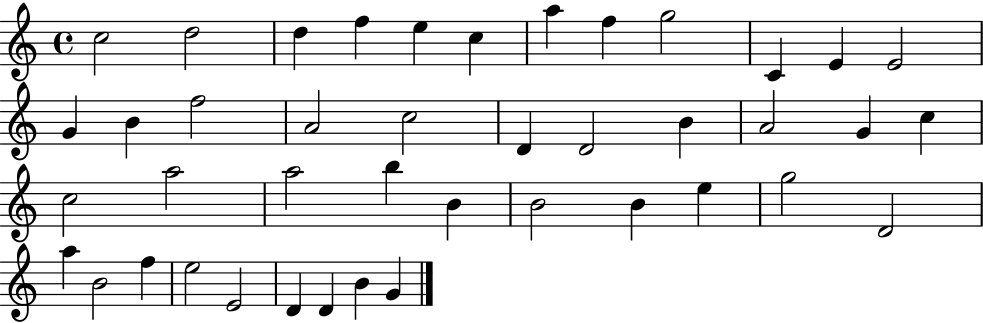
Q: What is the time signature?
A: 4/4